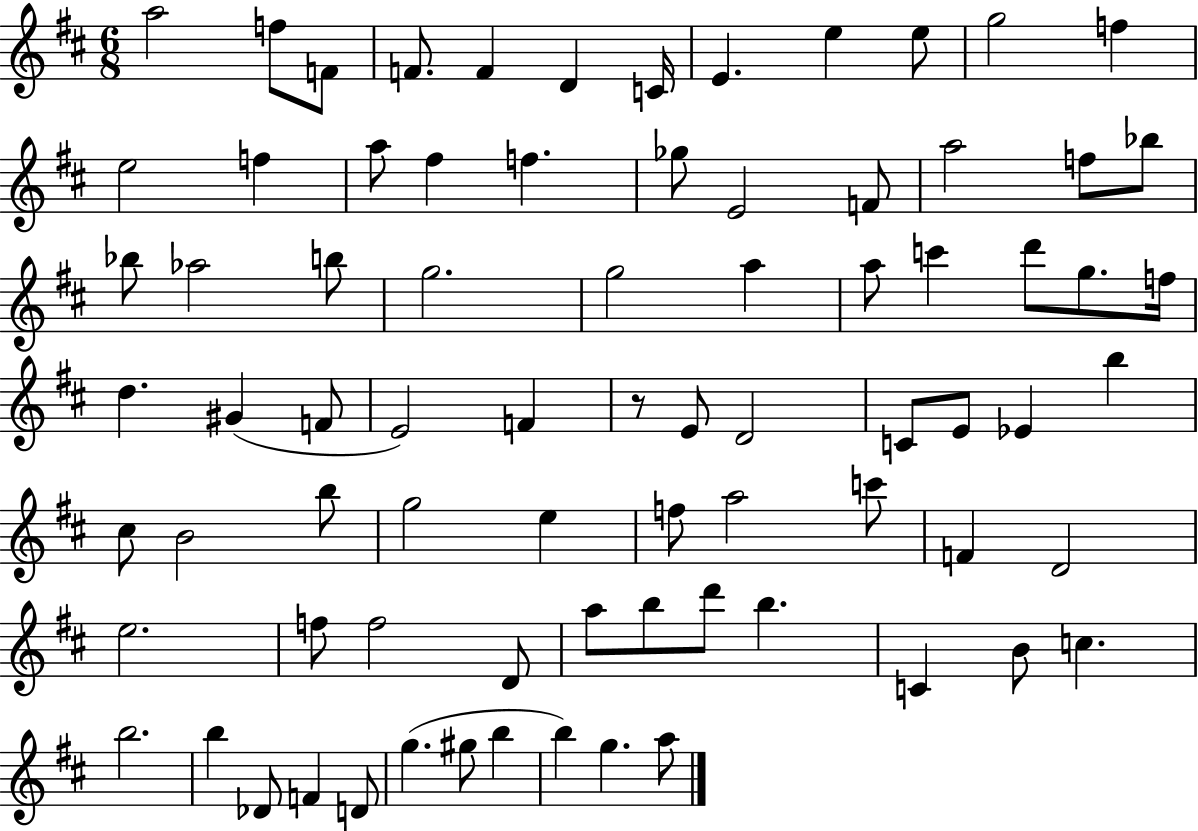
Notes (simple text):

A5/h F5/e F4/e F4/e. F4/q D4/q C4/s E4/q. E5/q E5/e G5/h F5/q E5/h F5/q A5/e F#5/q F5/q. Gb5/e E4/h F4/e A5/h F5/e Bb5/e Bb5/e Ab5/h B5/e G5/h. G5/h A5/q A5/e C6/q D6/e G5/e. F5/s D5/q. G#4/q F4/e E4/h F4/q R/e E4/e D4/h C4/e E4/e Eb4/q B5/q C#5/e B4/h B5/e G5/h E5/q F5/e A5/h C6/e F4/q D4/h E5/h. F5/e F5/h D4/e A5/e B5/e D6/e B5/q. C4/q B4/e C5/q. B5/h. B5/q Db4/e F4/q D4/e G5/q. G#5/e B5/q B5/q G5/q. A5/e